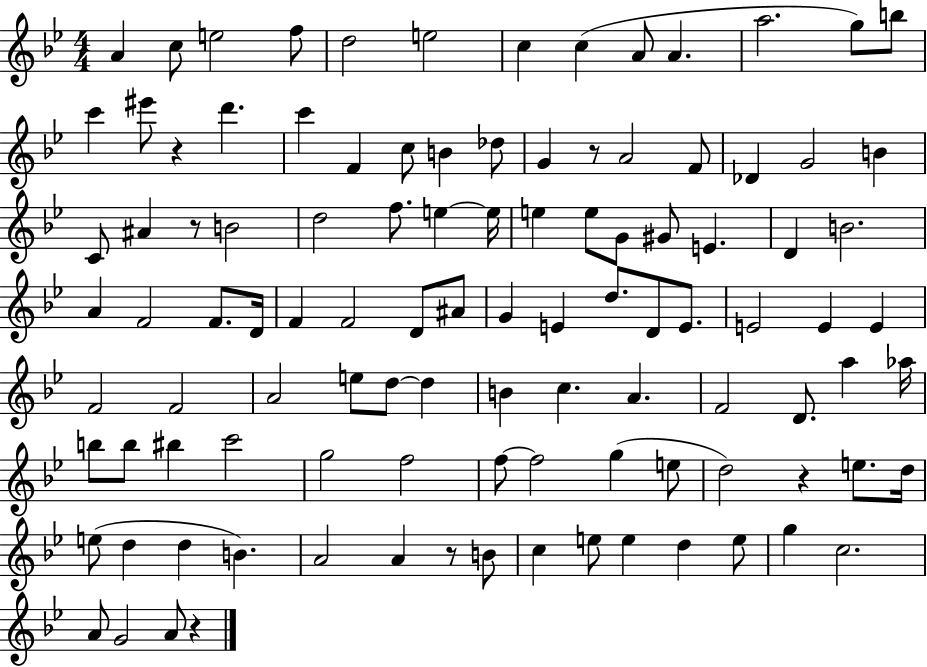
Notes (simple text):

A4/q C5/e E5/h F5/e D5/h E5/h C5/q C5/q A4/e A4/q. A5/h. G5/e B5/e C6/q E#6/e R/q D6/q. C6/q F4/q C5/e B4/q Db5/e G4/q R/e A4/h F4/e Db4/q G4/h B4/q C4/e A#4/q R/e B4/h D5/h F5/e. E5/q E5/s E5/q E5/e G4/e G#4/e E4/q. D4/q B4/h. A4/q F4/h F4/e. D4/s F4/q F4/h D4/e A#4/e G4/q E4/q D5/e. D4/e E4/e. E4/h E4/q E4/q F4/h F4/h A4/h E5/e D5/e D5/q B4/q C5/q. A4/q. F4/h D4/e. A5/q Ab5/s B5/e B5/e B#5/q C6/h G5/h F5/h F5/e F5/h G5/q E5/e D5/h R/q E5/e. D5/s E5/e D5/q D5/q B4/q. A4/h A4/q R/e B4/e C5/q E5/e E5/q D5/q E5/e G5/q C5/h. A4/e G4/h A4/e R/q